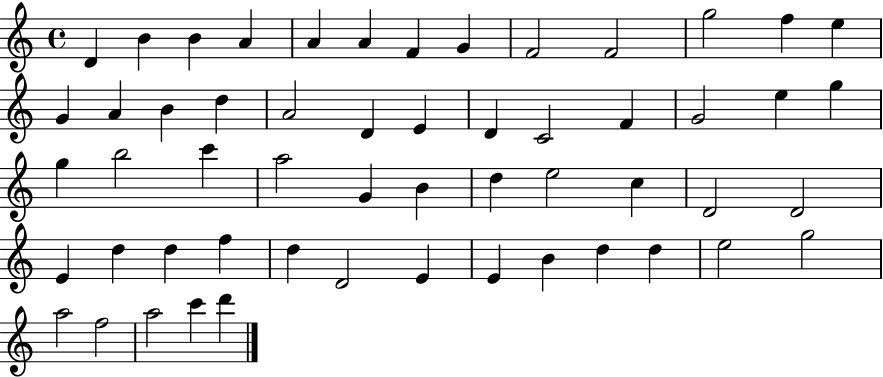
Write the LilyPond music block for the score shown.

{
  \clef treble
  \time 4/4
  \defaultTimeSignature
  \key c \major
  d'4 b'4 b'4 a'4 | a'4 a'4 f'4 g'4 | f'2 f'2 | g''2 f''4 e''4 | \break g'4 a'4 b'4 d''4 | a'2 d'4 e'4 | d'4 c'2 f'4 | g'2 e''4 g''4 | \break g''4 b''2 c'''4 | a''2 g'4 b'4 | d''4 e''2 c''4 | d'2 d'2 | \break e'4 d''4 d''4 f''4 | d''4 d'2 e'4 | e'4 b'4 d''4 d''4 | e''2 g''2 | \break a''2 f''2 | a''2 c'''4 d'''4 | \bar "|."
}